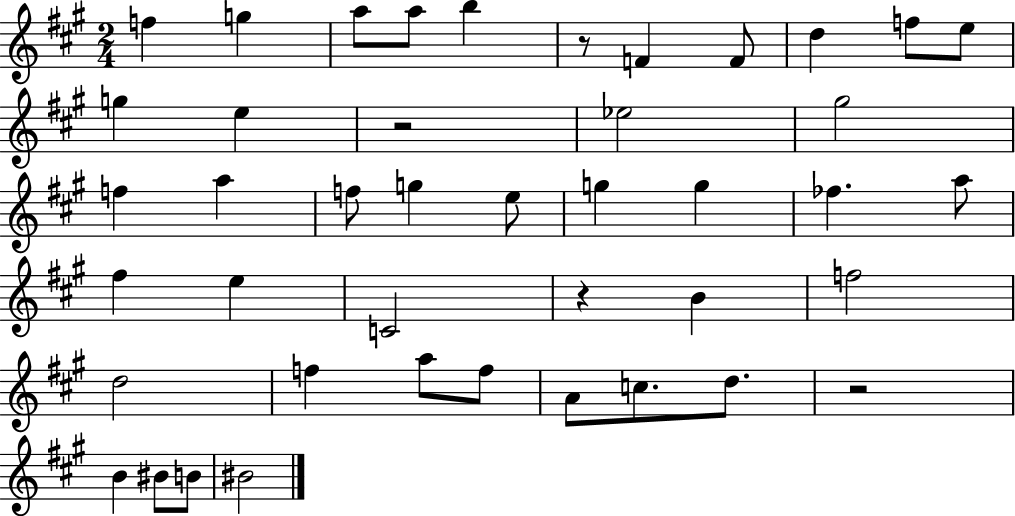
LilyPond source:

{
  \clef treble
  \numericTimeSignature
  \time 2/4
  \key a \major
  f''4 g''4 | a''8 a''8 b''4 | r8 f'4 f'8 | d''4 f''8 e''8 | \break g''4 e''4 | r2 | ees''2 | gis''2 | \break f''4 a''4 | f''8 g''4 e''8 | g''4 g''4 | fes''4. a''8 | \break fis''4 e''4 | c'2 | r4 b'4 | f''2 | \break d''2 | f''4 a''8 f''8 | a'8 c''8. d''8. | r2 | \break b'4 bis'8 b'8 | bis'2 | \bar "|."
}